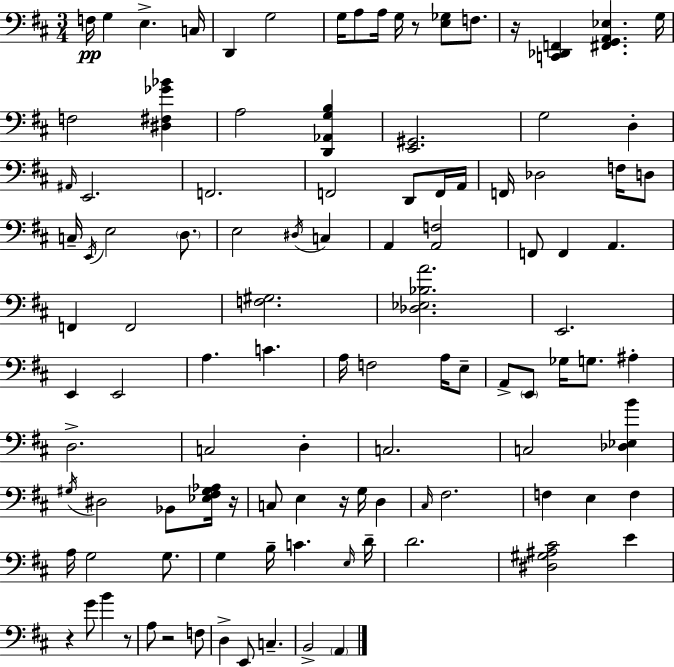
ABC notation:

X:1
T:
M:3/4
L:1/8
K:D clef=bass
!pp!=F,/2 G,2 !accent!E,3 =C,/2 | D,,2 G,4 | G,/2 A, A,/2 G,/2 z [E,_G,] =F,3/2 | z/2 [=C,,_D,,=F,,]2 [^F,,G,,A,,_E,]3 G,/2 |
=F,4 [^D,^F,_G_B]2 | A,4 [D,,_A,,G,B,]2 | [E,,^G,,]6 | G,4 .D,2 |
{^A,,/2} E,,6 | =F,,6 | =F,,4 D,, =F,,/2 A,,/2 | =F,,/2 _D,4 =F,/2 =D, |
!tenuto!=C,/2 {/E,,/2} E,4 D,3/2 | E,4 {/^D,/2} =C,2 | A,,2 [A,,=F,]4 | =F,, =F,,2 A,,3 |
=F,,2 =F,,4 | [=F,^G,]6 | [_D,_E,_B,A]6 | E,,6 |
E,,2 E,,4 | A,3 =C3 | A,/2 =F,4 A,/2 !tenuto!E, | !accent!A,, E,, _G,/2 =G,3/2 .^A,2 |
!accent!D,6 | =C,4 .D,2 | =C,6 | =C,4 [_D,_E,B]2 |
{/^G,/2} ^D,4 _B,, [_E,F,^G,_A,]/2 z/2 | =C, E,2 z/2 G,/2 D,2 | {C,/2} F,6 | =F,2 E,2 =F,2 |
A,/2 G,4 G,3/2 | G,2 !tenuto!B,/2 =C3 {E,/2} !tenuto!D/2 | D6 | [^D,^G,^A,C]4 E2 |
z2 G B2 z | A, z4 =F, | !accent!D,2 E,, !tenuto!=C,3 | !accent!B,,4 A,,2 |]